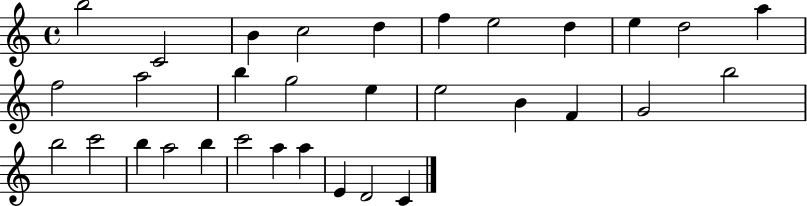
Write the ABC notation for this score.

X:1
T:
M:C
L:1/8
K:C
b4 C4 | B2 c4 d2 | f2 e4 d2 | e2 d4 a2 |
f4 a4 | b2 g4 e2 | e4 B2 F2 | G4 b4 |
b4 c'4 | b2 a4 b2 | c'4 a2 a2 | E2 D4 C2 |]